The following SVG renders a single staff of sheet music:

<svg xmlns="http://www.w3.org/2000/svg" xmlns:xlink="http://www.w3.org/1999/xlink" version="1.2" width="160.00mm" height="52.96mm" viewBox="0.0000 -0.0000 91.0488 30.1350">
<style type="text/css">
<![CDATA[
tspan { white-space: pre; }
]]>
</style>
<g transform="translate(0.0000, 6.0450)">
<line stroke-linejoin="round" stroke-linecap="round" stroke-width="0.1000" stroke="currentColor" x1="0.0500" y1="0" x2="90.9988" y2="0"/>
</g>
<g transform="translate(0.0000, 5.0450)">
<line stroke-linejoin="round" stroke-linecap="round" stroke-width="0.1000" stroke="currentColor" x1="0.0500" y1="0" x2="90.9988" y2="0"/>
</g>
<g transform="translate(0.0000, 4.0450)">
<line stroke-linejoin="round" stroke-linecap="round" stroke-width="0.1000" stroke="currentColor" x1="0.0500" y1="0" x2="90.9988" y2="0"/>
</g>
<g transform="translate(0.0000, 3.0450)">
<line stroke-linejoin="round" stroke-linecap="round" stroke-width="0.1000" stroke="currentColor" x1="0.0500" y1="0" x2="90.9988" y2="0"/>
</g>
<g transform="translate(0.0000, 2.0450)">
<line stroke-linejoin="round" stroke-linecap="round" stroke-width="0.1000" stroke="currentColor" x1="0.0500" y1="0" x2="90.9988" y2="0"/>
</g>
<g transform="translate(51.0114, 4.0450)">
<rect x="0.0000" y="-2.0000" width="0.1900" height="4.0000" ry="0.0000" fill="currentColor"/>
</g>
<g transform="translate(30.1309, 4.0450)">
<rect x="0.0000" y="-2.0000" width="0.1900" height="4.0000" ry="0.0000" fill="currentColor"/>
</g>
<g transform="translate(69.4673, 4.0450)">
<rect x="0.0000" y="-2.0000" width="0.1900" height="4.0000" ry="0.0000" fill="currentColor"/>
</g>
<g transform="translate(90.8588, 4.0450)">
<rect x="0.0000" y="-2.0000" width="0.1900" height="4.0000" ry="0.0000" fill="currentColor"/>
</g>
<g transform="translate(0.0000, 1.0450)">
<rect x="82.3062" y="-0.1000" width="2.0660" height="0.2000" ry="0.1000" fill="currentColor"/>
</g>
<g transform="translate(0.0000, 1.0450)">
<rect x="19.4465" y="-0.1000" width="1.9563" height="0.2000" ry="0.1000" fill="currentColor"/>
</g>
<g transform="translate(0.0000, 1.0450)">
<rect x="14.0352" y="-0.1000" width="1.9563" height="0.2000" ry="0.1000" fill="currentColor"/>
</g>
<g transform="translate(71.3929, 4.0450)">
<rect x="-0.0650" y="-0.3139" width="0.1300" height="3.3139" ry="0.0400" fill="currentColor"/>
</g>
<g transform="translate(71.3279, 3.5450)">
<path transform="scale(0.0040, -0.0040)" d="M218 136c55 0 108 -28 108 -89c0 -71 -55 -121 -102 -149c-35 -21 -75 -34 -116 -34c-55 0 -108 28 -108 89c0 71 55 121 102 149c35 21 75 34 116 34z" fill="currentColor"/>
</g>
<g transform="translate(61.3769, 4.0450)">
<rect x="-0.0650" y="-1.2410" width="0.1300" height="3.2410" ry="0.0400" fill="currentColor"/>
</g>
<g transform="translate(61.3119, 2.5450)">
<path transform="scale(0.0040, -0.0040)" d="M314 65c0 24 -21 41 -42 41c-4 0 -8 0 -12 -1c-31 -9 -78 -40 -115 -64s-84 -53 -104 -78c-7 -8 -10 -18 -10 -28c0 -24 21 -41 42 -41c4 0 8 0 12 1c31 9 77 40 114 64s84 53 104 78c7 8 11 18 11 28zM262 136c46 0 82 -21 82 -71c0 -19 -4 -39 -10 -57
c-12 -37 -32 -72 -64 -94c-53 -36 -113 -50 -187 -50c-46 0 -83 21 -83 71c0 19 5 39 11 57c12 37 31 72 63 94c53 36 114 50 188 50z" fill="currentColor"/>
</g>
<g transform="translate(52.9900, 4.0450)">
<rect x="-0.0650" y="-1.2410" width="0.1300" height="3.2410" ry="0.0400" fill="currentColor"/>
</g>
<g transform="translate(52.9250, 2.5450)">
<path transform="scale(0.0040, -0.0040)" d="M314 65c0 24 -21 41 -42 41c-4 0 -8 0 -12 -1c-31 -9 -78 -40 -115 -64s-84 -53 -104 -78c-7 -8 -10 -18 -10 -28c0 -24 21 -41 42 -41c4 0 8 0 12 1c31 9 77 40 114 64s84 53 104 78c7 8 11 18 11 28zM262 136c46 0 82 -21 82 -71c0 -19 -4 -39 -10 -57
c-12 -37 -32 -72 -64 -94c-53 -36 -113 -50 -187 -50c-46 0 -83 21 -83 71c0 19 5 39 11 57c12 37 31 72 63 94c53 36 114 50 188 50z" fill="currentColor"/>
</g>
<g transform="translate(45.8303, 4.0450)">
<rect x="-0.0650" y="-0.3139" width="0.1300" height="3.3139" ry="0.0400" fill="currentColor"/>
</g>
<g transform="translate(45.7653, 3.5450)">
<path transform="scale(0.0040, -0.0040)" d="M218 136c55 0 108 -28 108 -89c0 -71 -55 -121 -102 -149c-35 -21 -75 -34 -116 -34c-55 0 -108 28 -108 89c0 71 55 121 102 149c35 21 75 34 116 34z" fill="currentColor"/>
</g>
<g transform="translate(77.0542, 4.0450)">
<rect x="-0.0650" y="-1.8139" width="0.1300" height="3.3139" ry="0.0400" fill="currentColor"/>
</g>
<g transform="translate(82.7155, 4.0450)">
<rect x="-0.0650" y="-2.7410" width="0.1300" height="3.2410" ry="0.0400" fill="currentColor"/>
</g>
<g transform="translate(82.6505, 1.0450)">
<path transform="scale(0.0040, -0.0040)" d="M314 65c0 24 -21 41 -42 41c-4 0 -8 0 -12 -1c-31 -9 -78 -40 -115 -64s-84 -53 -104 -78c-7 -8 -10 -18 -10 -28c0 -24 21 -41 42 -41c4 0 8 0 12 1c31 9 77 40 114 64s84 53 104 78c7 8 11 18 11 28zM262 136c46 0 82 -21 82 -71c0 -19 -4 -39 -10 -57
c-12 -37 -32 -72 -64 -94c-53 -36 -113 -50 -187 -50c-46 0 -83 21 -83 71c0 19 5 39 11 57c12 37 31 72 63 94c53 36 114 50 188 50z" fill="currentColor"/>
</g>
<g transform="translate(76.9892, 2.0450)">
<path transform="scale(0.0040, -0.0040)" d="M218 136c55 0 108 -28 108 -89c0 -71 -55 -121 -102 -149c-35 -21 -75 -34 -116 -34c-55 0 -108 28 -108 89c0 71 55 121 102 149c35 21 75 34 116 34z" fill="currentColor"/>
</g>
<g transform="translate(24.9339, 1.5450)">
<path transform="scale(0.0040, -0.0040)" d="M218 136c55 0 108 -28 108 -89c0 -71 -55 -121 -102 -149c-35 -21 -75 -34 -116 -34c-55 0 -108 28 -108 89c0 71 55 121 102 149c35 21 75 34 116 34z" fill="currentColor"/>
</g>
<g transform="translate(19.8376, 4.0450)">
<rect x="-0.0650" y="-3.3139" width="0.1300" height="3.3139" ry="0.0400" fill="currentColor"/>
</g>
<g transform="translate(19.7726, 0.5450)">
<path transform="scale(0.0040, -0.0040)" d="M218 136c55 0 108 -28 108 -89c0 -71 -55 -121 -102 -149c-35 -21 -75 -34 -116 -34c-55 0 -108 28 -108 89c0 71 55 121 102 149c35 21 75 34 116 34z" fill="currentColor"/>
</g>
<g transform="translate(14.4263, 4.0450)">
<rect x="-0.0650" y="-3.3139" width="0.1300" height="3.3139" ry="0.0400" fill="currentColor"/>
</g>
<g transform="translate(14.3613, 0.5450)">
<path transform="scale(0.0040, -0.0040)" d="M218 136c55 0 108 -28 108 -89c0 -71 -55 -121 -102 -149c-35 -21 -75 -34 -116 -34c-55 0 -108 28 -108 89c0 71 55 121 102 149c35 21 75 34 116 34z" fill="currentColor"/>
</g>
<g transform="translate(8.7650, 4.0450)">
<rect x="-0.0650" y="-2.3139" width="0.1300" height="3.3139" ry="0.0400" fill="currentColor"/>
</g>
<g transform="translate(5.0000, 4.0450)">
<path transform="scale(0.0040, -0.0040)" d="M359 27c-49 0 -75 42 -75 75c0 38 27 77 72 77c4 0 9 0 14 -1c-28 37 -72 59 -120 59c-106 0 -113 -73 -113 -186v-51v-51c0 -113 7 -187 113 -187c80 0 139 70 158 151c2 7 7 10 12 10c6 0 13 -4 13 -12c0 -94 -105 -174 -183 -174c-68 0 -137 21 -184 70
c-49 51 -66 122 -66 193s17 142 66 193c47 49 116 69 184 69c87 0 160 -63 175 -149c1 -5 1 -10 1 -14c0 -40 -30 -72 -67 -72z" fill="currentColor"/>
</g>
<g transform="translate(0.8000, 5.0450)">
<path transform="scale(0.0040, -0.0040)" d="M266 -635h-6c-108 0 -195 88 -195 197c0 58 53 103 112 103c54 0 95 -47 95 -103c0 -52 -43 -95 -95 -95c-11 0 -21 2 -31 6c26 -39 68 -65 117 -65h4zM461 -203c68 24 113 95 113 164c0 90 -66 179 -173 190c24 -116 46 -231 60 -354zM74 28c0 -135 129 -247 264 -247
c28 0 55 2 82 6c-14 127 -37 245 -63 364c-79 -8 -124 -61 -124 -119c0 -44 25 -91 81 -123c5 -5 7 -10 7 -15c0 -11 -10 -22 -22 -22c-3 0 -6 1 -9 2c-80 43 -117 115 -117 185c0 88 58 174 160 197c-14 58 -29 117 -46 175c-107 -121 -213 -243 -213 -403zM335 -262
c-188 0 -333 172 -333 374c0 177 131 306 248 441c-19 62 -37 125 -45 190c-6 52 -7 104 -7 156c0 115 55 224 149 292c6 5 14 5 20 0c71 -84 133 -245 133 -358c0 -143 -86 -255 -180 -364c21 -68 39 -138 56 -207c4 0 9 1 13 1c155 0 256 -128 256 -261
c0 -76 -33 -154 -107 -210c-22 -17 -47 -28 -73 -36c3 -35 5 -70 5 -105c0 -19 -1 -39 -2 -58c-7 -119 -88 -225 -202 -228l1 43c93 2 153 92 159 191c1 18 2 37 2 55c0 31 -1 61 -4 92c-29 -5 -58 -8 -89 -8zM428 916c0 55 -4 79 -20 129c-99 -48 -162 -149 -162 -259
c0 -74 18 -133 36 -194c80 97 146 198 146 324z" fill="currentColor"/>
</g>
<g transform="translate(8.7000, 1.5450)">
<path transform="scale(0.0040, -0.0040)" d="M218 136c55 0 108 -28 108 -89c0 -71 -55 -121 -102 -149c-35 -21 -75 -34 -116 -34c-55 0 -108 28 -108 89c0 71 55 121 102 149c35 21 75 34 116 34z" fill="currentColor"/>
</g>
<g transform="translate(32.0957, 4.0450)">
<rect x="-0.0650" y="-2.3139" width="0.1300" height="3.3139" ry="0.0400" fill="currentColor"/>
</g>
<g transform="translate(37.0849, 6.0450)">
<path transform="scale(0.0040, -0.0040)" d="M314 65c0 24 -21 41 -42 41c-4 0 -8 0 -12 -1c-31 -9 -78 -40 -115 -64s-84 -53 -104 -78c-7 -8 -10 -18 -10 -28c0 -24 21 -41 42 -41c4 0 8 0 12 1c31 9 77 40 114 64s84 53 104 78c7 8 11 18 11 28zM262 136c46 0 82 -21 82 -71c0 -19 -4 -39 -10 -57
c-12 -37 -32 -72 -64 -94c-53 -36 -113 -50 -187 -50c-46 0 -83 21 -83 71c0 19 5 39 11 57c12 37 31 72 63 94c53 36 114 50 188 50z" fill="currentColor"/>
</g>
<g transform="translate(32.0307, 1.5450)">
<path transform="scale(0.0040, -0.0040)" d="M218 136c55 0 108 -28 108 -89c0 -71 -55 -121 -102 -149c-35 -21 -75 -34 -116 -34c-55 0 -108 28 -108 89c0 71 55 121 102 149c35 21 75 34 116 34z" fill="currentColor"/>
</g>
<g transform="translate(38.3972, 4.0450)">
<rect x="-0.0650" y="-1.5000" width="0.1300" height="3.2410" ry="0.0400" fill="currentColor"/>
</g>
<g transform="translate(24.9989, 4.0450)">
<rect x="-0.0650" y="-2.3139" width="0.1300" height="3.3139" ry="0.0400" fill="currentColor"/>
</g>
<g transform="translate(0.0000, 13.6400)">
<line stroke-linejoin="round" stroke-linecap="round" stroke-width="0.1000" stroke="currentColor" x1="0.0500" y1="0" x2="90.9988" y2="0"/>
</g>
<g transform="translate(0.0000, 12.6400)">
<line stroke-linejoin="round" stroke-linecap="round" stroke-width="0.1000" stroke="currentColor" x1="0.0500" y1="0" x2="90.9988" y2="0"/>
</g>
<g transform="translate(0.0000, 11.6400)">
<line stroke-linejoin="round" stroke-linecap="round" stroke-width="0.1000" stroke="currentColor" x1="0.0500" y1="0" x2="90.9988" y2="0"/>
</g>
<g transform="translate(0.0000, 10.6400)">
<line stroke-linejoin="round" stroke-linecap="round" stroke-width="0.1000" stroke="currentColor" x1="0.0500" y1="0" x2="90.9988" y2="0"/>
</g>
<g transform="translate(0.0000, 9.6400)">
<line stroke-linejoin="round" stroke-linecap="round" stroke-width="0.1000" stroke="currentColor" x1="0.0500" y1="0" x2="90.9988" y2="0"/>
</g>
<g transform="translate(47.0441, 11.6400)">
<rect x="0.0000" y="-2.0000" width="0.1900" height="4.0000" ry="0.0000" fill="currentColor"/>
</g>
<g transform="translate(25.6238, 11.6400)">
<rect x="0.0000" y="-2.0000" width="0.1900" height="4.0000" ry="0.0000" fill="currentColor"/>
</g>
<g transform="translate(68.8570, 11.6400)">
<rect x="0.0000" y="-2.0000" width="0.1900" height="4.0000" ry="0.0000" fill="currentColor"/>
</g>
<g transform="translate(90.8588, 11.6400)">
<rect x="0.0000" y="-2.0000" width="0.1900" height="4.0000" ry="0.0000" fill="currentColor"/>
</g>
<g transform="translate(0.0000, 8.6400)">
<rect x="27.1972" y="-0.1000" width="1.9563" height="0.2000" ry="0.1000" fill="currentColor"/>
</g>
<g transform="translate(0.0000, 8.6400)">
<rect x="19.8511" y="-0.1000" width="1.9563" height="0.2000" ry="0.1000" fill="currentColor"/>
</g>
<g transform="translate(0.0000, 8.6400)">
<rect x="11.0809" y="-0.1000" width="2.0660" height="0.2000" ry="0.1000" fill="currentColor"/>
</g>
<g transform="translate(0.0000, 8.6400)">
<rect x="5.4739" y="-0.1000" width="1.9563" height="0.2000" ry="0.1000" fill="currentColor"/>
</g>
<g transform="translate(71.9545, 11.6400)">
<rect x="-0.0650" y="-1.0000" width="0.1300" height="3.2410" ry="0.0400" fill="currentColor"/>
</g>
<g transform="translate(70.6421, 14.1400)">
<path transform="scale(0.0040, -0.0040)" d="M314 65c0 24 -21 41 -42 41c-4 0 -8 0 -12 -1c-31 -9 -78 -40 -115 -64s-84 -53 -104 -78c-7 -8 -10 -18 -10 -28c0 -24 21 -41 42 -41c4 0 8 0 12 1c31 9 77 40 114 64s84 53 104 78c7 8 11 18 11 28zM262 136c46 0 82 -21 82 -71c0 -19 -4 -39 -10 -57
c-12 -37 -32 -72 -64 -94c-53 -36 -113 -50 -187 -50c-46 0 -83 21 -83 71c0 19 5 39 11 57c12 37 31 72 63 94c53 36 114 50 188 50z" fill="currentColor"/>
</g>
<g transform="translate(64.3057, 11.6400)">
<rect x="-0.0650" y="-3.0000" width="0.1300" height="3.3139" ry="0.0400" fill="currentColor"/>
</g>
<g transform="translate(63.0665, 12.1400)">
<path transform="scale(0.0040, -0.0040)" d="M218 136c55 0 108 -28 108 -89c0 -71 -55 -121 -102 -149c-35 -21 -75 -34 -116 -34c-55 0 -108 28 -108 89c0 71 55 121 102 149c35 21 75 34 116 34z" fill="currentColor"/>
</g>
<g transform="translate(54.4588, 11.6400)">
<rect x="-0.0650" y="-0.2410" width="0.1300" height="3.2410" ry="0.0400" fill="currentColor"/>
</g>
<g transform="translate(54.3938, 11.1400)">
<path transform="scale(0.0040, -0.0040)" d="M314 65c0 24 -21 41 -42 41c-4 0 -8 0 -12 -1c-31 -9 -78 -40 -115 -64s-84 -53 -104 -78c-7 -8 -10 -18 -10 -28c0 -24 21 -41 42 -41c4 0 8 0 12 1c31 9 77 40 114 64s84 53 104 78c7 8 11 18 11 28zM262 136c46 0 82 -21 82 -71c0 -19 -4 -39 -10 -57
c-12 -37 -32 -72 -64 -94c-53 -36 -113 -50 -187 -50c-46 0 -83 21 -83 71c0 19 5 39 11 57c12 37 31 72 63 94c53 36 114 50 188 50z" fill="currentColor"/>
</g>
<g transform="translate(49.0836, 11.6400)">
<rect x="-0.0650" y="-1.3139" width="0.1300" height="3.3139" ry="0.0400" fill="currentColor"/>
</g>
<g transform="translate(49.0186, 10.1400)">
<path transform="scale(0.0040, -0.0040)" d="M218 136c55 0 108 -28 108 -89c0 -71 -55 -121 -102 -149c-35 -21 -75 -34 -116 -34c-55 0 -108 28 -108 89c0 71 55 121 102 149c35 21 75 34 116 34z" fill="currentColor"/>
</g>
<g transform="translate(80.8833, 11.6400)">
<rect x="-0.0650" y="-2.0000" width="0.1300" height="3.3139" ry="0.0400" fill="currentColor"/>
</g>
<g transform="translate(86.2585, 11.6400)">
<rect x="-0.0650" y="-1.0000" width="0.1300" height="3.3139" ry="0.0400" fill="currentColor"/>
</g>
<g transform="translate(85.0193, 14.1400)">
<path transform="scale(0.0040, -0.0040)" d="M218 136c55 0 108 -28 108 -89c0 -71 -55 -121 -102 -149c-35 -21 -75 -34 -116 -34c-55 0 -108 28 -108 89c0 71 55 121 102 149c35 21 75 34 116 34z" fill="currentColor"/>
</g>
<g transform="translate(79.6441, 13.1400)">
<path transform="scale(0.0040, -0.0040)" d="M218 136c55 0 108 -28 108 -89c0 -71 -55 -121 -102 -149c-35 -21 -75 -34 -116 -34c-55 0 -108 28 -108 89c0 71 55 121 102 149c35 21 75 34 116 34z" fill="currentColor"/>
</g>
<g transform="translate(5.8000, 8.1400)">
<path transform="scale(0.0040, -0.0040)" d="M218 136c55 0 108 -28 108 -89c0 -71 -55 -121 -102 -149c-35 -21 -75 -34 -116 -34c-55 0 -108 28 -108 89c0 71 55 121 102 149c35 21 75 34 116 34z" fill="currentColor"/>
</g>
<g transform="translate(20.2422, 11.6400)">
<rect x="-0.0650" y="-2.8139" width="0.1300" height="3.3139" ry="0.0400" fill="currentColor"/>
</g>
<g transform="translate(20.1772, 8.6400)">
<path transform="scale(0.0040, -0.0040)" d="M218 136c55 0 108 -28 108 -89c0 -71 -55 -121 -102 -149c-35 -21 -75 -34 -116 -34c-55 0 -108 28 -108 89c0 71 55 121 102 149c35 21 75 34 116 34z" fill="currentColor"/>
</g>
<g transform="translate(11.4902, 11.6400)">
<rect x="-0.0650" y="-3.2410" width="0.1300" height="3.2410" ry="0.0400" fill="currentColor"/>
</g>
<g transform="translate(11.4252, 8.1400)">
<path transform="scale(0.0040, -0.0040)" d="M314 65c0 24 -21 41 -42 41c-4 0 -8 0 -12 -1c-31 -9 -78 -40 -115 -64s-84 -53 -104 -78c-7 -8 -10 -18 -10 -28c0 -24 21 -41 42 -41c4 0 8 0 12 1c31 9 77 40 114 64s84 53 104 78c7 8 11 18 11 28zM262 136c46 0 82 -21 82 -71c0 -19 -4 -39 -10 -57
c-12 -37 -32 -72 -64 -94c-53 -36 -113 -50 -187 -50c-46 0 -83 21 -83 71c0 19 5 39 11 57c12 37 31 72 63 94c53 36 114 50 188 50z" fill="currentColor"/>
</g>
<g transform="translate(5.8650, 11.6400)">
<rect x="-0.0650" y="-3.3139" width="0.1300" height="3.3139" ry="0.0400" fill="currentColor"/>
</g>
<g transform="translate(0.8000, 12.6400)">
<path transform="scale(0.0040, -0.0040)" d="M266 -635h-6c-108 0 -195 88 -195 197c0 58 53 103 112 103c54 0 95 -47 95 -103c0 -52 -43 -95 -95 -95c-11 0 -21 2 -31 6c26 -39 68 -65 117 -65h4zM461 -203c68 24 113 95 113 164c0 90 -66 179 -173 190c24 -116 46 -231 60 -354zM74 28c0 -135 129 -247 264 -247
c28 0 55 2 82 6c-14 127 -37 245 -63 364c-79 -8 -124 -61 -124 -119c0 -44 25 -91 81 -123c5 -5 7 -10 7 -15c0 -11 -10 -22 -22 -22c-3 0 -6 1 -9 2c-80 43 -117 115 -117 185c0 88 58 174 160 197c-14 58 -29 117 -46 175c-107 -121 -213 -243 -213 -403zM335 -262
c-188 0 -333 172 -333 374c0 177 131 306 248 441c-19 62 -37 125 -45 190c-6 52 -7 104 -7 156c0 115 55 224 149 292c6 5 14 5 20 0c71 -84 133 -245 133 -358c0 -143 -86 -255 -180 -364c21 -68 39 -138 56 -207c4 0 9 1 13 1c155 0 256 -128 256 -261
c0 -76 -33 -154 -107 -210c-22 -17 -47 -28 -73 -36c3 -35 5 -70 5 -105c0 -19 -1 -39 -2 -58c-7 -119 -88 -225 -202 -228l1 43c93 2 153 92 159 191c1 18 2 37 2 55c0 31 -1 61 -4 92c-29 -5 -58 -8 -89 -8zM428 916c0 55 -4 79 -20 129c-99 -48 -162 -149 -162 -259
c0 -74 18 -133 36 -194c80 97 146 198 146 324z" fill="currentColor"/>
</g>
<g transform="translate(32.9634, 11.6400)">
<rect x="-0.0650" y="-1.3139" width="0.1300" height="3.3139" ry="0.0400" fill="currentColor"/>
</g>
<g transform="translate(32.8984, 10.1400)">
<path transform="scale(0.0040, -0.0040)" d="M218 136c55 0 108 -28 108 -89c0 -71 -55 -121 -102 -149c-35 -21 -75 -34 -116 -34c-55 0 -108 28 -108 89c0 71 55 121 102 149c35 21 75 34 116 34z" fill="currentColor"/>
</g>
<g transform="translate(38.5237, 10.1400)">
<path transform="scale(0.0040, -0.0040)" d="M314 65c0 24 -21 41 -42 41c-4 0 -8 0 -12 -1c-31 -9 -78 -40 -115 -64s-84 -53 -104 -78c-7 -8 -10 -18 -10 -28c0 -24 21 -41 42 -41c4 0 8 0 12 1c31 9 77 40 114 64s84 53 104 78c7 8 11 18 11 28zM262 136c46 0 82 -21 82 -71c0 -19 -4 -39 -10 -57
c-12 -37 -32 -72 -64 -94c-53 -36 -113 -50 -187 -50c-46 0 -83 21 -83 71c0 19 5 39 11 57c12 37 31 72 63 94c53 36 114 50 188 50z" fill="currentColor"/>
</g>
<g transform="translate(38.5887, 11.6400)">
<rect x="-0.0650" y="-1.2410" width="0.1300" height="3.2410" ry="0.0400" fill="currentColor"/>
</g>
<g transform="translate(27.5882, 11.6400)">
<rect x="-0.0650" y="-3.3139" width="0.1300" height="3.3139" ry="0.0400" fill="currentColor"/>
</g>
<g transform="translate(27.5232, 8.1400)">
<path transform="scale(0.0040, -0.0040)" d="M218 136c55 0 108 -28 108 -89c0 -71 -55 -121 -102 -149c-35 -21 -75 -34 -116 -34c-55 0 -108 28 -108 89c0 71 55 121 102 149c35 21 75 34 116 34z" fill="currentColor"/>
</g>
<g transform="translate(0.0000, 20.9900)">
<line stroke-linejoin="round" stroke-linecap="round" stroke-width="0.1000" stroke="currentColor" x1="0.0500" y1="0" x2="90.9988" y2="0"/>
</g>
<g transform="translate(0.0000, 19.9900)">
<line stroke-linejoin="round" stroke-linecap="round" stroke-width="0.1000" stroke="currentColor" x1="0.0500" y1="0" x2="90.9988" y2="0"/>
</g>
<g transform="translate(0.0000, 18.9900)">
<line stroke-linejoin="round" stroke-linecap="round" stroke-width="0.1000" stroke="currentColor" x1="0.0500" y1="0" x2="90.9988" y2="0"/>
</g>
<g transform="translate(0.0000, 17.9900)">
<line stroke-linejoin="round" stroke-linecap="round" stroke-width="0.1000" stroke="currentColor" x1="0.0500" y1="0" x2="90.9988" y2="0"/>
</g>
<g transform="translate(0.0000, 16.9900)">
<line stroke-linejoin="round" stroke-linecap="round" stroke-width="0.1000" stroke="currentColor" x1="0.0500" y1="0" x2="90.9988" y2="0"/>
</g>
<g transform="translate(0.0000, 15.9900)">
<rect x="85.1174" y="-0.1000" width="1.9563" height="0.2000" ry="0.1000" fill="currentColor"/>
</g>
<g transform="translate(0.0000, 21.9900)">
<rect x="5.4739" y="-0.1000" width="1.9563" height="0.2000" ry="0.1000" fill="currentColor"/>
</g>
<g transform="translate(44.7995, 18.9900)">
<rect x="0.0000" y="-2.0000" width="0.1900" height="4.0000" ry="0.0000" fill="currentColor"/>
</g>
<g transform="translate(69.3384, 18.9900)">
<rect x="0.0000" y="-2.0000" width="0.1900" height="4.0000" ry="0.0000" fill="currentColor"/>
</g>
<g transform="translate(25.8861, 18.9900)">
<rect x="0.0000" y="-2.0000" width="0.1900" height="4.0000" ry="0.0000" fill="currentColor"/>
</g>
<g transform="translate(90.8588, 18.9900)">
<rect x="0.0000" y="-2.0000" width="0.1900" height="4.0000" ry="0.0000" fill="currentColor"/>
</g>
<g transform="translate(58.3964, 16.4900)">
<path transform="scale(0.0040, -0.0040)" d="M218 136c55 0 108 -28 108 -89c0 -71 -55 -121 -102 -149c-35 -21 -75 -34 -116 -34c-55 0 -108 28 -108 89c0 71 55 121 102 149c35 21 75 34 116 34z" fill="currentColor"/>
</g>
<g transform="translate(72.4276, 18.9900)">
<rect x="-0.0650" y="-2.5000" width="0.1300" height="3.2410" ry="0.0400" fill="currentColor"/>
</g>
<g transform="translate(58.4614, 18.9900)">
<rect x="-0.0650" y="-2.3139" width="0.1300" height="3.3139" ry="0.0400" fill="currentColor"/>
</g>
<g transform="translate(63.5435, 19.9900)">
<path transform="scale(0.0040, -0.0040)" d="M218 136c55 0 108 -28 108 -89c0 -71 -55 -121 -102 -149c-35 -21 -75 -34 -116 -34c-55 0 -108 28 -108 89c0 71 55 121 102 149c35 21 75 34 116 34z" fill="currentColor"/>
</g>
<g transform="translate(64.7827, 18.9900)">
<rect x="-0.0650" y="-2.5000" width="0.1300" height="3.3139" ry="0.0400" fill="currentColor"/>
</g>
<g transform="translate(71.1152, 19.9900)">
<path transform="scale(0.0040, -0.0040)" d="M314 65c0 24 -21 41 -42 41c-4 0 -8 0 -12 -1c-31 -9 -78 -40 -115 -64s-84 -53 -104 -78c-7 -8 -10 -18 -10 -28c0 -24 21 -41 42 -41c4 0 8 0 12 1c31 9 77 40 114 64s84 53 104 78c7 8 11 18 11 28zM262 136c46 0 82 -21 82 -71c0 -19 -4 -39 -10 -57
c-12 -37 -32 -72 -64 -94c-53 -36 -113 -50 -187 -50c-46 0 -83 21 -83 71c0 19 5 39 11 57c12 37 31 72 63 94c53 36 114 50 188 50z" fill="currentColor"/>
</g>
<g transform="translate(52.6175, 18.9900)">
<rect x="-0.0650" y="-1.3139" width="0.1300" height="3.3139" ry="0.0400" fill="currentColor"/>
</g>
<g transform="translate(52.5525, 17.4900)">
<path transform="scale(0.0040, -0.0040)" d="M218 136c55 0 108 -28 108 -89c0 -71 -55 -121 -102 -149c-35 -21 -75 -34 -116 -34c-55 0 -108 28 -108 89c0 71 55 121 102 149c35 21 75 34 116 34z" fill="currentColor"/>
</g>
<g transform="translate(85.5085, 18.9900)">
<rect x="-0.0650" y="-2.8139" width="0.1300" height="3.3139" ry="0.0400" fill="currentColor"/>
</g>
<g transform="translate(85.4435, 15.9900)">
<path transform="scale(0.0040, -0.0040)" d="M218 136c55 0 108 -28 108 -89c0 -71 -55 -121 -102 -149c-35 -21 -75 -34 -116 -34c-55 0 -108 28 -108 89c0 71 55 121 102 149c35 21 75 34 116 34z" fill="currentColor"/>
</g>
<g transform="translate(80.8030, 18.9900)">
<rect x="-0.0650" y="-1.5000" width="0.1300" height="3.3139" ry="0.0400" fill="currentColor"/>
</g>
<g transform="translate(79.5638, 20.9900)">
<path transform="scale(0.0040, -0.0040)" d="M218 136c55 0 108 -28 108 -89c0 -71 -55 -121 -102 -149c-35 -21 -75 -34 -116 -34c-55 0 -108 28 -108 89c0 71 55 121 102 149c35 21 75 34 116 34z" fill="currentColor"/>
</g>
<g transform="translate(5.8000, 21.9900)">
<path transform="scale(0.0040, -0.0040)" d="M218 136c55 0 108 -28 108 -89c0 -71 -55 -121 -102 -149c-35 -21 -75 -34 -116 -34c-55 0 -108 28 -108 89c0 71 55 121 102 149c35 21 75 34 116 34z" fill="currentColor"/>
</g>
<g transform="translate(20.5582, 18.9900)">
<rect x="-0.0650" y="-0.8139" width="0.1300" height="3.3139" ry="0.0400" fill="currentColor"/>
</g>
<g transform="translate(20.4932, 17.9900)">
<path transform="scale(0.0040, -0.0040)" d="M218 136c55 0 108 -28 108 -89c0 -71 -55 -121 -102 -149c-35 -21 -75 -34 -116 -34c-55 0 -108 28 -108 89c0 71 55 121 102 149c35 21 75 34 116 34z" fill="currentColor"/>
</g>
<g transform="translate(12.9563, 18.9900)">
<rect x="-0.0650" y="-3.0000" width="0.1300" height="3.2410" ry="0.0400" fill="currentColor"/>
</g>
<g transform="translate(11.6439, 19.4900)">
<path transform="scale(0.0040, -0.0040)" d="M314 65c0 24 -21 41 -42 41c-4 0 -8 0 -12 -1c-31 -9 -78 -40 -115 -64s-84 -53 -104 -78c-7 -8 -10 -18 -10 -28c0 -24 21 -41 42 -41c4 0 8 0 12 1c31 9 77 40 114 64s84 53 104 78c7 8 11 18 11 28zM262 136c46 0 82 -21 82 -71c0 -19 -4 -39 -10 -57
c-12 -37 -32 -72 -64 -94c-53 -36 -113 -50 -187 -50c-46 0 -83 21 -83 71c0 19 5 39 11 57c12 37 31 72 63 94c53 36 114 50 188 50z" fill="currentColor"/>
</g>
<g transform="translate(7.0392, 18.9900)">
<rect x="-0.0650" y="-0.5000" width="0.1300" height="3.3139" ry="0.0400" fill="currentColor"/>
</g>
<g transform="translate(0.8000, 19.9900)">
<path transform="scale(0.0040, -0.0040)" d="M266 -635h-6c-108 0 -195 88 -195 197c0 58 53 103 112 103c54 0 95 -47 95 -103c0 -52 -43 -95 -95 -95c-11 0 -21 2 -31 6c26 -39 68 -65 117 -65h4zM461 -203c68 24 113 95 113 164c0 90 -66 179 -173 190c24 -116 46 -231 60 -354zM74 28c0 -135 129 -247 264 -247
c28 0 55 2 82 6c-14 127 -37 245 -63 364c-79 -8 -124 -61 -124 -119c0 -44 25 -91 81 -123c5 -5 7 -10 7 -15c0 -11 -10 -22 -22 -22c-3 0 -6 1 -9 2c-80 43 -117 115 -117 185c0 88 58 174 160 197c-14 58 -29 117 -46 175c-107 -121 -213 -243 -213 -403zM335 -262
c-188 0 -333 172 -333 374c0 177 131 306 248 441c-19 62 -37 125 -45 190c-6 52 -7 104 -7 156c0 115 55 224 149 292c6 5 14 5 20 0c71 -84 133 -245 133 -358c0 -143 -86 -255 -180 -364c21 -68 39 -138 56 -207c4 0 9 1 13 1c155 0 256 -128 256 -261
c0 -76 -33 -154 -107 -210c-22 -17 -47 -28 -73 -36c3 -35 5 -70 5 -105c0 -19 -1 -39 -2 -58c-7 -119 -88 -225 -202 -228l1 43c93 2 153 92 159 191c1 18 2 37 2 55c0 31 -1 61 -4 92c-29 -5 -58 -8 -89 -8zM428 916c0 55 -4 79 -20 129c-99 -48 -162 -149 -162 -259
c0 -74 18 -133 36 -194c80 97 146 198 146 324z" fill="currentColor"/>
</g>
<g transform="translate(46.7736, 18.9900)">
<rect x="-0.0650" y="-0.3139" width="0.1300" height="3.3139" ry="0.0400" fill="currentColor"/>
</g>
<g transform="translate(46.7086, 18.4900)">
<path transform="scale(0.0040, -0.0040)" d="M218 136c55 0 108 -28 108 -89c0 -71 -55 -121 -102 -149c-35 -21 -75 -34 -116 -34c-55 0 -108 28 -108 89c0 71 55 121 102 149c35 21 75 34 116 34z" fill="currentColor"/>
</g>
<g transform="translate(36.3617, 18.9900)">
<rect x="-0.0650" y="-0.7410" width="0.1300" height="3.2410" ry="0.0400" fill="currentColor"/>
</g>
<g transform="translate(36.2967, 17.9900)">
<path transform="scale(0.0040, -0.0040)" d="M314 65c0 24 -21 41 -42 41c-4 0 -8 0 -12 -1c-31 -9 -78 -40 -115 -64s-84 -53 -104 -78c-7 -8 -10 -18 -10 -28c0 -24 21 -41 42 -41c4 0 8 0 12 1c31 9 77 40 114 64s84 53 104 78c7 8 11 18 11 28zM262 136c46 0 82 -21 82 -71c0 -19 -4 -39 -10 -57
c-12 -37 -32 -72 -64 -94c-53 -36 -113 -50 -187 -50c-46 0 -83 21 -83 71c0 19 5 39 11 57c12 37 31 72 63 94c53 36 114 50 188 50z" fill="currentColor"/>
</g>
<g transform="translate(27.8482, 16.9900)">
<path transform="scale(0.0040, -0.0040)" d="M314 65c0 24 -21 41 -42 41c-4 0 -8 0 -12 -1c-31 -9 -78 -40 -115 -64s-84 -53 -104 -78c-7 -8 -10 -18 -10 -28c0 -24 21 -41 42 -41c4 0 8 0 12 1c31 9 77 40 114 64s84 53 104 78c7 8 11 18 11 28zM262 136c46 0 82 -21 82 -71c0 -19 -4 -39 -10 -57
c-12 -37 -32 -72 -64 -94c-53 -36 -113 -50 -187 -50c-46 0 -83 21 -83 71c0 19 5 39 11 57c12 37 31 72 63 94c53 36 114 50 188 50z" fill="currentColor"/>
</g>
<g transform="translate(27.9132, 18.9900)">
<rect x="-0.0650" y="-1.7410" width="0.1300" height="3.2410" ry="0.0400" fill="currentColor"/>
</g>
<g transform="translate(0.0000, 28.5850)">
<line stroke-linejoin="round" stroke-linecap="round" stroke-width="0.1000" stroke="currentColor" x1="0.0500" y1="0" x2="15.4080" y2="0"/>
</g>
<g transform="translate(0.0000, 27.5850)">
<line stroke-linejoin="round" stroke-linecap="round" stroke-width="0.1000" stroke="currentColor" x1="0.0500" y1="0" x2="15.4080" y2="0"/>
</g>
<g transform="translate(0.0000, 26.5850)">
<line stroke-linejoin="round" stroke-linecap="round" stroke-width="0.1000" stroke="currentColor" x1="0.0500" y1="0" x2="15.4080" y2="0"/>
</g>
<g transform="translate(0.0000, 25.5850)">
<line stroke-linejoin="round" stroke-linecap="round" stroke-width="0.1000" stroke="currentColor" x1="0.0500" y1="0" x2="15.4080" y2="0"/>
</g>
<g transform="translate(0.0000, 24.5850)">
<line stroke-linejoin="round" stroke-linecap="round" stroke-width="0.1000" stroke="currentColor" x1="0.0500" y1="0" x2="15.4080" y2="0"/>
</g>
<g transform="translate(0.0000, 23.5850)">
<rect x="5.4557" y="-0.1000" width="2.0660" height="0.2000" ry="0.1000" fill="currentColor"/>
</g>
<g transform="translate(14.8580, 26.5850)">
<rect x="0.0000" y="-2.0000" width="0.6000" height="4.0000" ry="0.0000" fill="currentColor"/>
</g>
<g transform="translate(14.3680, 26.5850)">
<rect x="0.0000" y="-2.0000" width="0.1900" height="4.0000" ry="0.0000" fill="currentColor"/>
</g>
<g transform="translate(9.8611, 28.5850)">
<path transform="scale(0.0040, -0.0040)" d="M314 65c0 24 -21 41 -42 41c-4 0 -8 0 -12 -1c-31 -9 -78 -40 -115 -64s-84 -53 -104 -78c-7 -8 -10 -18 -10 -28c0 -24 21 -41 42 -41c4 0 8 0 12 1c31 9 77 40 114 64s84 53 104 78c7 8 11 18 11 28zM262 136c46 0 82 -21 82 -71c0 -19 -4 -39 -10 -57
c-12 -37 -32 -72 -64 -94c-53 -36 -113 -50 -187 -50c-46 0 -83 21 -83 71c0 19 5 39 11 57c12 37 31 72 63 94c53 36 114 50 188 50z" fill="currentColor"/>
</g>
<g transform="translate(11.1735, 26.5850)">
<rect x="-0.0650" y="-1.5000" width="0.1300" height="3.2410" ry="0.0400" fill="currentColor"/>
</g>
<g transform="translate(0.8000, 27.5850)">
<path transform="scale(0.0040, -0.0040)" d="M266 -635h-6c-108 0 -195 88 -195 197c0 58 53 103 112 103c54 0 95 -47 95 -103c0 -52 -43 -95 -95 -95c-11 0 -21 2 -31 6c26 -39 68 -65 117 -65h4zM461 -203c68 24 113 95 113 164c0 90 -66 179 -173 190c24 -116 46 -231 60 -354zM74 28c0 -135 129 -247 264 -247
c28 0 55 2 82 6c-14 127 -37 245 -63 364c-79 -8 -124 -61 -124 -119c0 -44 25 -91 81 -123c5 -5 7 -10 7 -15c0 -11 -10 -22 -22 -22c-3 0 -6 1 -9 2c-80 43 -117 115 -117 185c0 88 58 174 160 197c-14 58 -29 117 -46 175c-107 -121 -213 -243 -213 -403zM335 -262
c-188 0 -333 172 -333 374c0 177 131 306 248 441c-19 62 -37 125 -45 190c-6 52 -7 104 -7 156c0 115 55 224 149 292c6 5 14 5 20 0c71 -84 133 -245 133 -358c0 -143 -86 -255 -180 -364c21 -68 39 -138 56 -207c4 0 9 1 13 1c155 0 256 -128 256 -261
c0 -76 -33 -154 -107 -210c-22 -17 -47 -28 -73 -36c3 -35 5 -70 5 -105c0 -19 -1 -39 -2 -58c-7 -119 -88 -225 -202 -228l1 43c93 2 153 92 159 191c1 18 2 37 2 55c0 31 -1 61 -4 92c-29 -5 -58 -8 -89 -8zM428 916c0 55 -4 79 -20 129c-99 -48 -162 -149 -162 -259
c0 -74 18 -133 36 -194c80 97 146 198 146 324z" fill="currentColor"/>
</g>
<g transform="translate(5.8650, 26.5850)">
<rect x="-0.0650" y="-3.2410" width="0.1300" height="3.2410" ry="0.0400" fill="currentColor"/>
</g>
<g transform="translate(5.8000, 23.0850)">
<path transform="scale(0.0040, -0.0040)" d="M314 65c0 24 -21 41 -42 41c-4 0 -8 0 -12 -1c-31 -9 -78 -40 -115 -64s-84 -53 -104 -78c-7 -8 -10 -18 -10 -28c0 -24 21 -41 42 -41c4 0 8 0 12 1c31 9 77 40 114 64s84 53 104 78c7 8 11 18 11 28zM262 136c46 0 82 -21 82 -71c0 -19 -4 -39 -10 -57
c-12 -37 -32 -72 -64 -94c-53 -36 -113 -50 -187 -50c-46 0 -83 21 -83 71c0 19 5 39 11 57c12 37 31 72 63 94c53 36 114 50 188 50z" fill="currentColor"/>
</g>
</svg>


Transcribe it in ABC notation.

X:1
T:
M:C
L:1/8
K:C
g2 b2 b2 g2 | g2 E4 c2 | e4 e4 | c2 f2 a4 |
b2 b4 a2 | b2 e2 e4 | e2 c4 A2 | D4 F2 D2 |
C2 A4 d2 | f4 d4 | c2 e2 g2 G2 | G4 E2 a2 |
b4 E4 |]